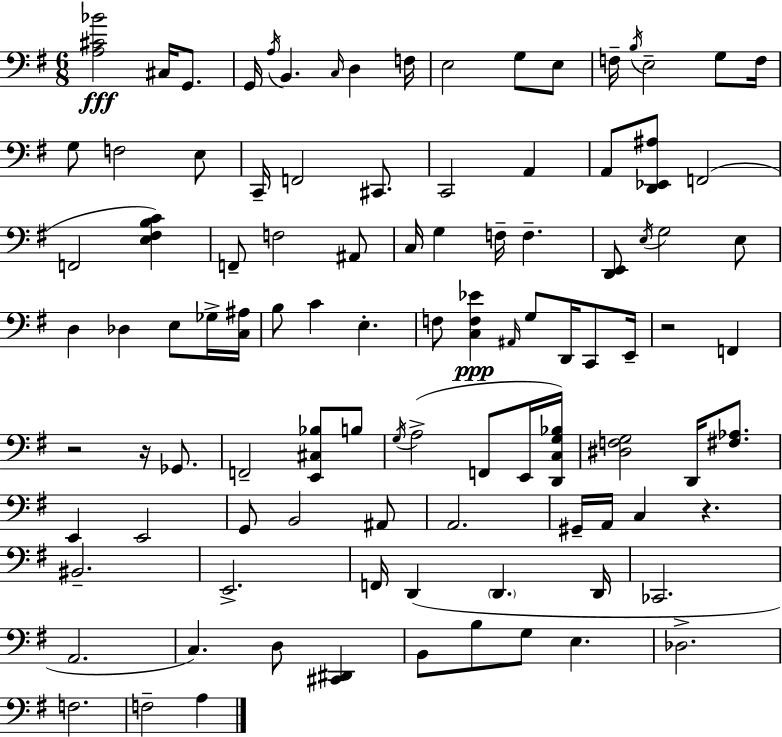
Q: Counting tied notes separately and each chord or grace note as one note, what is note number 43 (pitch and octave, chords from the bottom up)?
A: Db3